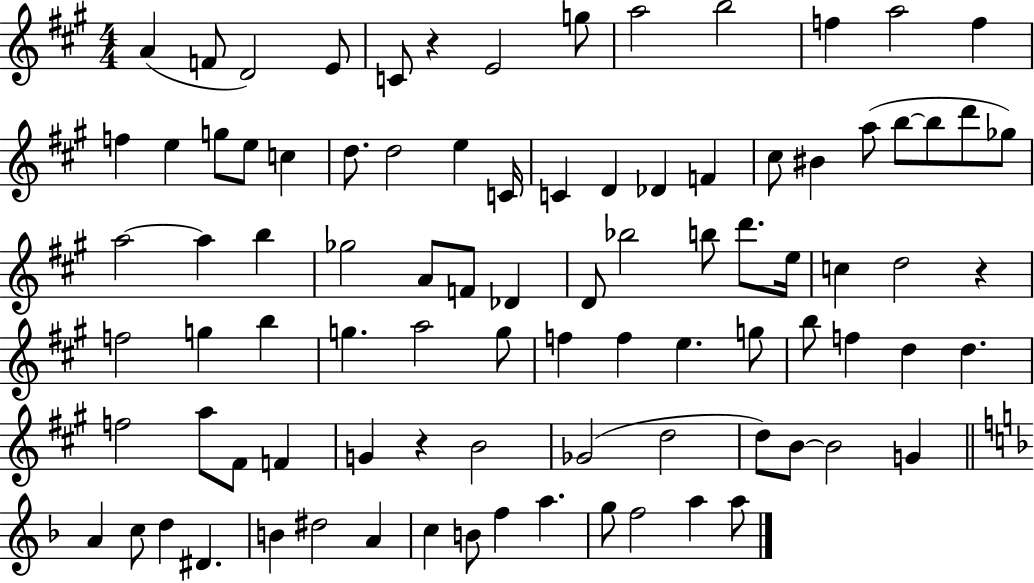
{
  \clef treble
  \numericTimeSignature
  \time 4/4
  \key a \major
  a'4( f'8 d'2) e'8 | c'8 r4 e'2 g''8 | a''2 b''2 | f''4 a''2 f''4 | \break f''4 e''4 g''8 e''8 c''4 | d''8. d''2 e''4 c'16 | c'4 d'4 des'4 f'4 | cis''8 bis'4 a''8( b''8~ b''8 d'''8 ges''8) | \break a''2~ a''4 b''4 | ges''2 a'8 f'8 des'4 | d'8 bes''2 b''8 d'''8. e''16 | c''4 d''2 r4 | \break f''2 g''4 b''4 | g''4. a''2 g''8 | f''4 f''4 e''4. g''8 | b''8 f''4 d''4 d''4. | \break f''2 a''8 fis'8 f'4 | g'4 r4 b'2 | ges'2( d''2 | d''8) b'8~ b'2 g'4 | \break \bar "||" \break \key f \major a'4 c''8 d''4 dis'4. | b'4 dis''2 a'4 | c''4 b'8 f''4 a''4. | g''8 f''2 a''4 a''8 | \break \bar "|."
}